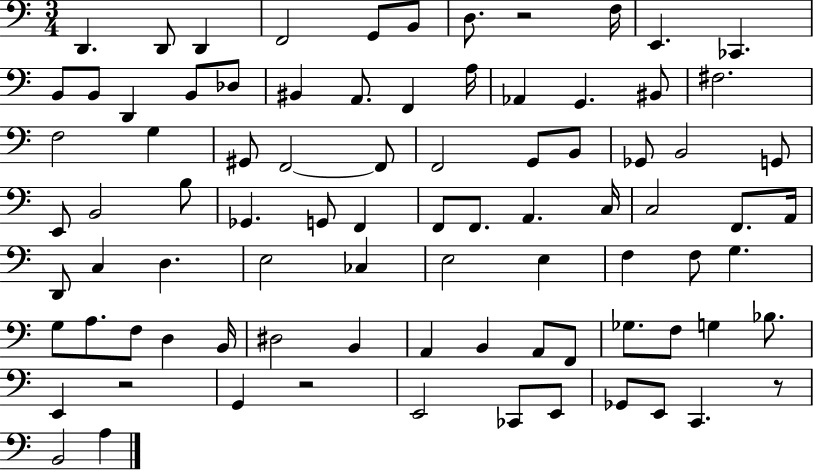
{
  \clef bass
  \numericTimeSignature
  \time 3/4
  \key c \major
  d,4. d,8 d,4 | f,2 g,8 b,8 | d8. r2 f16 | e,4. ces,4. | \break b,8 b,8 d,4 b,8 des8 | bis,4 a,8. f,4 a16 | aes,4 g,4. bis,8 | fis2. | \break f2 g4 | gis,8 f,2~ f,8 | f,2 g,8 b,8 | ges,8 b,2 g,8 | \break e,8 b,2 b8 | ges,4. g,8 f,4 | f,8 f,8. a,4. c16 | c2 f,8. a,16 | \break d,8 c4 d4. | e2 ces4 | e2 e4 | f4 f8 g4. | \break g8 a8. f8 d4 b,16 | dis2 b,4 | a,4 b,4 a,8 f,8 | ges8. f8 g4 bes8. | \break e,4 r2 | g,4 r2 | e,2 ces,8 e,8 | ges,8 e,8 c,4. r8 | \break b,2 a4 | \bar "|."
}